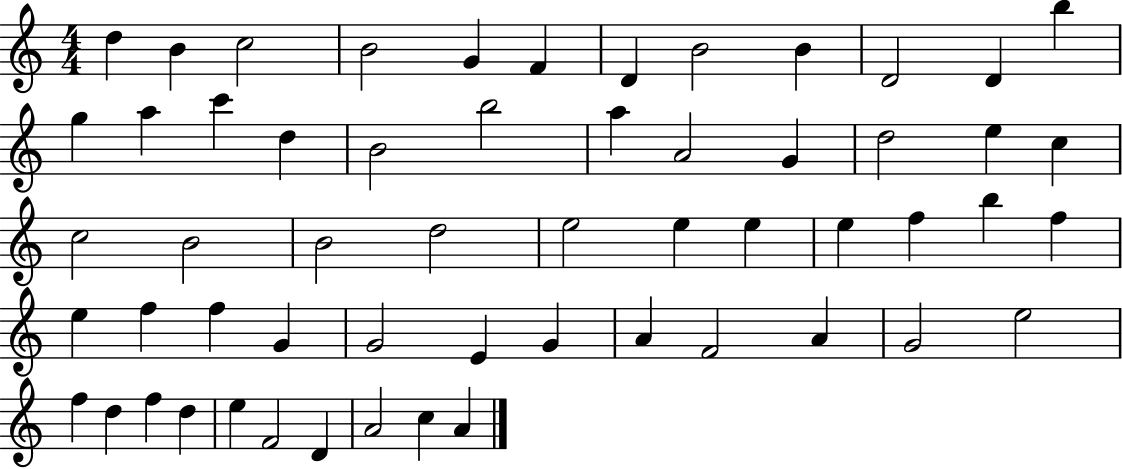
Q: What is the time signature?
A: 4/4